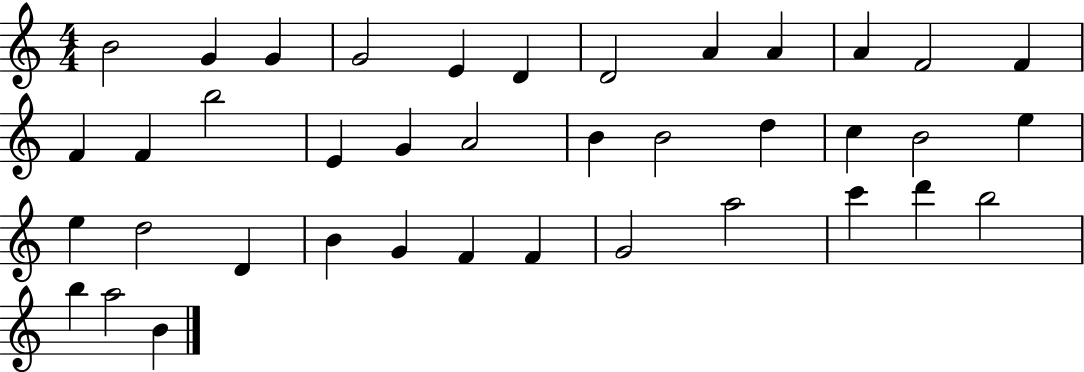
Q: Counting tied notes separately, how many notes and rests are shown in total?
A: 39